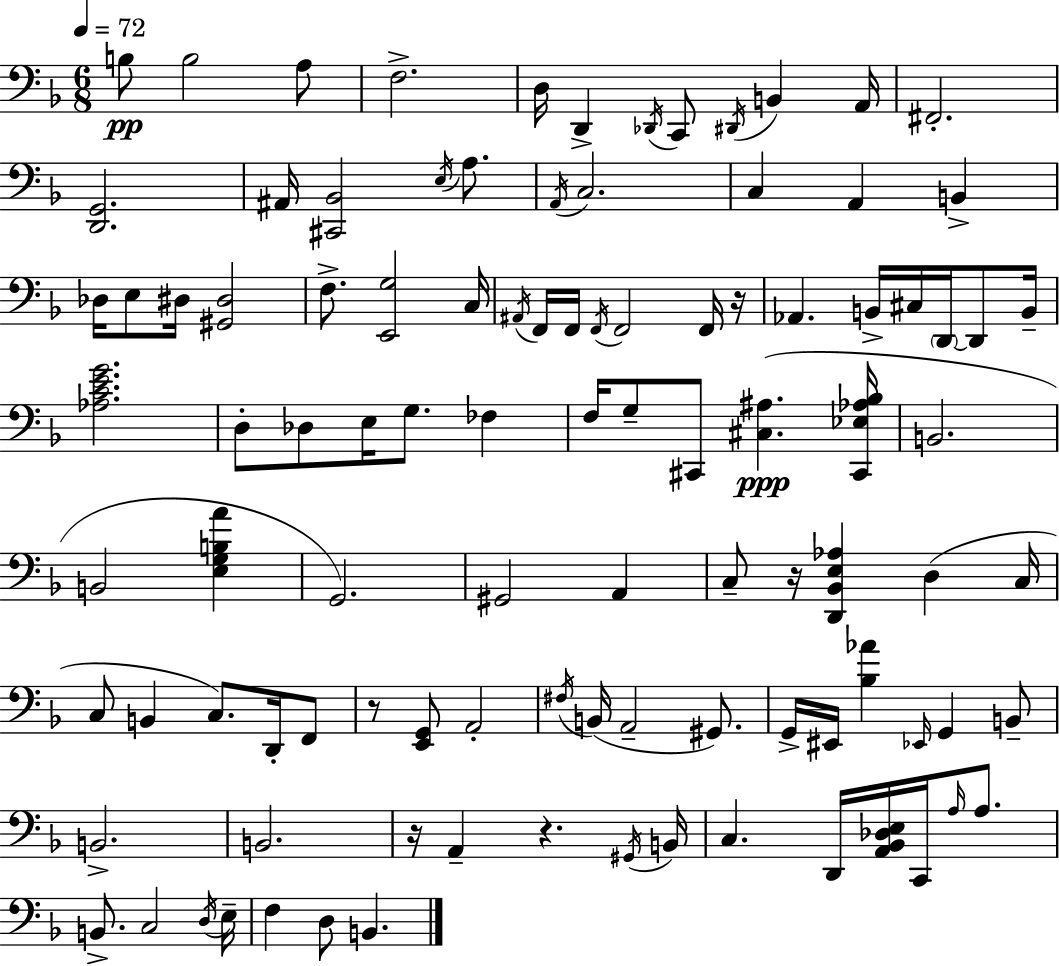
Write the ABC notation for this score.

X:1
T:
M:6/8
L:1/8
Q:1/4=72
K:F clef=bass
!pp!=B, =B,4 A, | !accent!F,6 | D,/2 !accent!D,,2 {/_D,,/2} C,, {/^D,,/2} =B,,2 A,,/2 | .^F,,6 |
[D,,G,,]6 | ^A,,/2 [^C,,B,,]4 {/E,/2} =A,3/2 | {/A,,/2} C,6 | C,2 A,,2 !accent!=B,,2 |
_D,/2 E, ^D,/2 [^G,,^D,]4 | !accent!F,3/2 [E,,G,]4 C,/2 | {/^A,,/2} F,,/2 F,,/2 {/F,,/2} F,,4 F,,/2 z/2 | _A,,3 !accent!=B,,/2 ^C,/2 D,,/2- D,, !tenuto!=B,,/2 |
[_A,CEG]6 | .D, _D, E,/2 G,3/2 _F,2 | F,/2 !tenuto!G, ^C,, (!ppp![^C,^A,]3 [^C,,_E,_A,B,]/2 | =B,,6 |
=B,,4 [E,G,=B,A]2 | G,,6) | ^G,,4 A,,2 | !tenuto!C, z/2 [D,,B,,E,_A,]2 (D,2 C,/2 |
C, =B,,2 C,3/2) .D,,/2 F,, | z [E,,G,,] .A,,4 | {/^F,/2} (=B,,/2 !tenuto!A,,4 ^G,,3/2) | !accent!G,,/2 ^E,,/2 [B,_A]2 {_E,,/2} G,,2 !tenuto!=B,, |
!accent!=B,,6 | =B,,6 | z/2 !tenuto!A,,2 z3 {/^G,,/2} =B,,/2 | C,3 D,,/2 [A,,B,,_D,E,]/2 C,,/2 {A,/2} A,3/2 |
!accent!=B,,3/2 C,4 {/D,/2} !tenuto!E,/2 | F,2 D, =B,,3 |]